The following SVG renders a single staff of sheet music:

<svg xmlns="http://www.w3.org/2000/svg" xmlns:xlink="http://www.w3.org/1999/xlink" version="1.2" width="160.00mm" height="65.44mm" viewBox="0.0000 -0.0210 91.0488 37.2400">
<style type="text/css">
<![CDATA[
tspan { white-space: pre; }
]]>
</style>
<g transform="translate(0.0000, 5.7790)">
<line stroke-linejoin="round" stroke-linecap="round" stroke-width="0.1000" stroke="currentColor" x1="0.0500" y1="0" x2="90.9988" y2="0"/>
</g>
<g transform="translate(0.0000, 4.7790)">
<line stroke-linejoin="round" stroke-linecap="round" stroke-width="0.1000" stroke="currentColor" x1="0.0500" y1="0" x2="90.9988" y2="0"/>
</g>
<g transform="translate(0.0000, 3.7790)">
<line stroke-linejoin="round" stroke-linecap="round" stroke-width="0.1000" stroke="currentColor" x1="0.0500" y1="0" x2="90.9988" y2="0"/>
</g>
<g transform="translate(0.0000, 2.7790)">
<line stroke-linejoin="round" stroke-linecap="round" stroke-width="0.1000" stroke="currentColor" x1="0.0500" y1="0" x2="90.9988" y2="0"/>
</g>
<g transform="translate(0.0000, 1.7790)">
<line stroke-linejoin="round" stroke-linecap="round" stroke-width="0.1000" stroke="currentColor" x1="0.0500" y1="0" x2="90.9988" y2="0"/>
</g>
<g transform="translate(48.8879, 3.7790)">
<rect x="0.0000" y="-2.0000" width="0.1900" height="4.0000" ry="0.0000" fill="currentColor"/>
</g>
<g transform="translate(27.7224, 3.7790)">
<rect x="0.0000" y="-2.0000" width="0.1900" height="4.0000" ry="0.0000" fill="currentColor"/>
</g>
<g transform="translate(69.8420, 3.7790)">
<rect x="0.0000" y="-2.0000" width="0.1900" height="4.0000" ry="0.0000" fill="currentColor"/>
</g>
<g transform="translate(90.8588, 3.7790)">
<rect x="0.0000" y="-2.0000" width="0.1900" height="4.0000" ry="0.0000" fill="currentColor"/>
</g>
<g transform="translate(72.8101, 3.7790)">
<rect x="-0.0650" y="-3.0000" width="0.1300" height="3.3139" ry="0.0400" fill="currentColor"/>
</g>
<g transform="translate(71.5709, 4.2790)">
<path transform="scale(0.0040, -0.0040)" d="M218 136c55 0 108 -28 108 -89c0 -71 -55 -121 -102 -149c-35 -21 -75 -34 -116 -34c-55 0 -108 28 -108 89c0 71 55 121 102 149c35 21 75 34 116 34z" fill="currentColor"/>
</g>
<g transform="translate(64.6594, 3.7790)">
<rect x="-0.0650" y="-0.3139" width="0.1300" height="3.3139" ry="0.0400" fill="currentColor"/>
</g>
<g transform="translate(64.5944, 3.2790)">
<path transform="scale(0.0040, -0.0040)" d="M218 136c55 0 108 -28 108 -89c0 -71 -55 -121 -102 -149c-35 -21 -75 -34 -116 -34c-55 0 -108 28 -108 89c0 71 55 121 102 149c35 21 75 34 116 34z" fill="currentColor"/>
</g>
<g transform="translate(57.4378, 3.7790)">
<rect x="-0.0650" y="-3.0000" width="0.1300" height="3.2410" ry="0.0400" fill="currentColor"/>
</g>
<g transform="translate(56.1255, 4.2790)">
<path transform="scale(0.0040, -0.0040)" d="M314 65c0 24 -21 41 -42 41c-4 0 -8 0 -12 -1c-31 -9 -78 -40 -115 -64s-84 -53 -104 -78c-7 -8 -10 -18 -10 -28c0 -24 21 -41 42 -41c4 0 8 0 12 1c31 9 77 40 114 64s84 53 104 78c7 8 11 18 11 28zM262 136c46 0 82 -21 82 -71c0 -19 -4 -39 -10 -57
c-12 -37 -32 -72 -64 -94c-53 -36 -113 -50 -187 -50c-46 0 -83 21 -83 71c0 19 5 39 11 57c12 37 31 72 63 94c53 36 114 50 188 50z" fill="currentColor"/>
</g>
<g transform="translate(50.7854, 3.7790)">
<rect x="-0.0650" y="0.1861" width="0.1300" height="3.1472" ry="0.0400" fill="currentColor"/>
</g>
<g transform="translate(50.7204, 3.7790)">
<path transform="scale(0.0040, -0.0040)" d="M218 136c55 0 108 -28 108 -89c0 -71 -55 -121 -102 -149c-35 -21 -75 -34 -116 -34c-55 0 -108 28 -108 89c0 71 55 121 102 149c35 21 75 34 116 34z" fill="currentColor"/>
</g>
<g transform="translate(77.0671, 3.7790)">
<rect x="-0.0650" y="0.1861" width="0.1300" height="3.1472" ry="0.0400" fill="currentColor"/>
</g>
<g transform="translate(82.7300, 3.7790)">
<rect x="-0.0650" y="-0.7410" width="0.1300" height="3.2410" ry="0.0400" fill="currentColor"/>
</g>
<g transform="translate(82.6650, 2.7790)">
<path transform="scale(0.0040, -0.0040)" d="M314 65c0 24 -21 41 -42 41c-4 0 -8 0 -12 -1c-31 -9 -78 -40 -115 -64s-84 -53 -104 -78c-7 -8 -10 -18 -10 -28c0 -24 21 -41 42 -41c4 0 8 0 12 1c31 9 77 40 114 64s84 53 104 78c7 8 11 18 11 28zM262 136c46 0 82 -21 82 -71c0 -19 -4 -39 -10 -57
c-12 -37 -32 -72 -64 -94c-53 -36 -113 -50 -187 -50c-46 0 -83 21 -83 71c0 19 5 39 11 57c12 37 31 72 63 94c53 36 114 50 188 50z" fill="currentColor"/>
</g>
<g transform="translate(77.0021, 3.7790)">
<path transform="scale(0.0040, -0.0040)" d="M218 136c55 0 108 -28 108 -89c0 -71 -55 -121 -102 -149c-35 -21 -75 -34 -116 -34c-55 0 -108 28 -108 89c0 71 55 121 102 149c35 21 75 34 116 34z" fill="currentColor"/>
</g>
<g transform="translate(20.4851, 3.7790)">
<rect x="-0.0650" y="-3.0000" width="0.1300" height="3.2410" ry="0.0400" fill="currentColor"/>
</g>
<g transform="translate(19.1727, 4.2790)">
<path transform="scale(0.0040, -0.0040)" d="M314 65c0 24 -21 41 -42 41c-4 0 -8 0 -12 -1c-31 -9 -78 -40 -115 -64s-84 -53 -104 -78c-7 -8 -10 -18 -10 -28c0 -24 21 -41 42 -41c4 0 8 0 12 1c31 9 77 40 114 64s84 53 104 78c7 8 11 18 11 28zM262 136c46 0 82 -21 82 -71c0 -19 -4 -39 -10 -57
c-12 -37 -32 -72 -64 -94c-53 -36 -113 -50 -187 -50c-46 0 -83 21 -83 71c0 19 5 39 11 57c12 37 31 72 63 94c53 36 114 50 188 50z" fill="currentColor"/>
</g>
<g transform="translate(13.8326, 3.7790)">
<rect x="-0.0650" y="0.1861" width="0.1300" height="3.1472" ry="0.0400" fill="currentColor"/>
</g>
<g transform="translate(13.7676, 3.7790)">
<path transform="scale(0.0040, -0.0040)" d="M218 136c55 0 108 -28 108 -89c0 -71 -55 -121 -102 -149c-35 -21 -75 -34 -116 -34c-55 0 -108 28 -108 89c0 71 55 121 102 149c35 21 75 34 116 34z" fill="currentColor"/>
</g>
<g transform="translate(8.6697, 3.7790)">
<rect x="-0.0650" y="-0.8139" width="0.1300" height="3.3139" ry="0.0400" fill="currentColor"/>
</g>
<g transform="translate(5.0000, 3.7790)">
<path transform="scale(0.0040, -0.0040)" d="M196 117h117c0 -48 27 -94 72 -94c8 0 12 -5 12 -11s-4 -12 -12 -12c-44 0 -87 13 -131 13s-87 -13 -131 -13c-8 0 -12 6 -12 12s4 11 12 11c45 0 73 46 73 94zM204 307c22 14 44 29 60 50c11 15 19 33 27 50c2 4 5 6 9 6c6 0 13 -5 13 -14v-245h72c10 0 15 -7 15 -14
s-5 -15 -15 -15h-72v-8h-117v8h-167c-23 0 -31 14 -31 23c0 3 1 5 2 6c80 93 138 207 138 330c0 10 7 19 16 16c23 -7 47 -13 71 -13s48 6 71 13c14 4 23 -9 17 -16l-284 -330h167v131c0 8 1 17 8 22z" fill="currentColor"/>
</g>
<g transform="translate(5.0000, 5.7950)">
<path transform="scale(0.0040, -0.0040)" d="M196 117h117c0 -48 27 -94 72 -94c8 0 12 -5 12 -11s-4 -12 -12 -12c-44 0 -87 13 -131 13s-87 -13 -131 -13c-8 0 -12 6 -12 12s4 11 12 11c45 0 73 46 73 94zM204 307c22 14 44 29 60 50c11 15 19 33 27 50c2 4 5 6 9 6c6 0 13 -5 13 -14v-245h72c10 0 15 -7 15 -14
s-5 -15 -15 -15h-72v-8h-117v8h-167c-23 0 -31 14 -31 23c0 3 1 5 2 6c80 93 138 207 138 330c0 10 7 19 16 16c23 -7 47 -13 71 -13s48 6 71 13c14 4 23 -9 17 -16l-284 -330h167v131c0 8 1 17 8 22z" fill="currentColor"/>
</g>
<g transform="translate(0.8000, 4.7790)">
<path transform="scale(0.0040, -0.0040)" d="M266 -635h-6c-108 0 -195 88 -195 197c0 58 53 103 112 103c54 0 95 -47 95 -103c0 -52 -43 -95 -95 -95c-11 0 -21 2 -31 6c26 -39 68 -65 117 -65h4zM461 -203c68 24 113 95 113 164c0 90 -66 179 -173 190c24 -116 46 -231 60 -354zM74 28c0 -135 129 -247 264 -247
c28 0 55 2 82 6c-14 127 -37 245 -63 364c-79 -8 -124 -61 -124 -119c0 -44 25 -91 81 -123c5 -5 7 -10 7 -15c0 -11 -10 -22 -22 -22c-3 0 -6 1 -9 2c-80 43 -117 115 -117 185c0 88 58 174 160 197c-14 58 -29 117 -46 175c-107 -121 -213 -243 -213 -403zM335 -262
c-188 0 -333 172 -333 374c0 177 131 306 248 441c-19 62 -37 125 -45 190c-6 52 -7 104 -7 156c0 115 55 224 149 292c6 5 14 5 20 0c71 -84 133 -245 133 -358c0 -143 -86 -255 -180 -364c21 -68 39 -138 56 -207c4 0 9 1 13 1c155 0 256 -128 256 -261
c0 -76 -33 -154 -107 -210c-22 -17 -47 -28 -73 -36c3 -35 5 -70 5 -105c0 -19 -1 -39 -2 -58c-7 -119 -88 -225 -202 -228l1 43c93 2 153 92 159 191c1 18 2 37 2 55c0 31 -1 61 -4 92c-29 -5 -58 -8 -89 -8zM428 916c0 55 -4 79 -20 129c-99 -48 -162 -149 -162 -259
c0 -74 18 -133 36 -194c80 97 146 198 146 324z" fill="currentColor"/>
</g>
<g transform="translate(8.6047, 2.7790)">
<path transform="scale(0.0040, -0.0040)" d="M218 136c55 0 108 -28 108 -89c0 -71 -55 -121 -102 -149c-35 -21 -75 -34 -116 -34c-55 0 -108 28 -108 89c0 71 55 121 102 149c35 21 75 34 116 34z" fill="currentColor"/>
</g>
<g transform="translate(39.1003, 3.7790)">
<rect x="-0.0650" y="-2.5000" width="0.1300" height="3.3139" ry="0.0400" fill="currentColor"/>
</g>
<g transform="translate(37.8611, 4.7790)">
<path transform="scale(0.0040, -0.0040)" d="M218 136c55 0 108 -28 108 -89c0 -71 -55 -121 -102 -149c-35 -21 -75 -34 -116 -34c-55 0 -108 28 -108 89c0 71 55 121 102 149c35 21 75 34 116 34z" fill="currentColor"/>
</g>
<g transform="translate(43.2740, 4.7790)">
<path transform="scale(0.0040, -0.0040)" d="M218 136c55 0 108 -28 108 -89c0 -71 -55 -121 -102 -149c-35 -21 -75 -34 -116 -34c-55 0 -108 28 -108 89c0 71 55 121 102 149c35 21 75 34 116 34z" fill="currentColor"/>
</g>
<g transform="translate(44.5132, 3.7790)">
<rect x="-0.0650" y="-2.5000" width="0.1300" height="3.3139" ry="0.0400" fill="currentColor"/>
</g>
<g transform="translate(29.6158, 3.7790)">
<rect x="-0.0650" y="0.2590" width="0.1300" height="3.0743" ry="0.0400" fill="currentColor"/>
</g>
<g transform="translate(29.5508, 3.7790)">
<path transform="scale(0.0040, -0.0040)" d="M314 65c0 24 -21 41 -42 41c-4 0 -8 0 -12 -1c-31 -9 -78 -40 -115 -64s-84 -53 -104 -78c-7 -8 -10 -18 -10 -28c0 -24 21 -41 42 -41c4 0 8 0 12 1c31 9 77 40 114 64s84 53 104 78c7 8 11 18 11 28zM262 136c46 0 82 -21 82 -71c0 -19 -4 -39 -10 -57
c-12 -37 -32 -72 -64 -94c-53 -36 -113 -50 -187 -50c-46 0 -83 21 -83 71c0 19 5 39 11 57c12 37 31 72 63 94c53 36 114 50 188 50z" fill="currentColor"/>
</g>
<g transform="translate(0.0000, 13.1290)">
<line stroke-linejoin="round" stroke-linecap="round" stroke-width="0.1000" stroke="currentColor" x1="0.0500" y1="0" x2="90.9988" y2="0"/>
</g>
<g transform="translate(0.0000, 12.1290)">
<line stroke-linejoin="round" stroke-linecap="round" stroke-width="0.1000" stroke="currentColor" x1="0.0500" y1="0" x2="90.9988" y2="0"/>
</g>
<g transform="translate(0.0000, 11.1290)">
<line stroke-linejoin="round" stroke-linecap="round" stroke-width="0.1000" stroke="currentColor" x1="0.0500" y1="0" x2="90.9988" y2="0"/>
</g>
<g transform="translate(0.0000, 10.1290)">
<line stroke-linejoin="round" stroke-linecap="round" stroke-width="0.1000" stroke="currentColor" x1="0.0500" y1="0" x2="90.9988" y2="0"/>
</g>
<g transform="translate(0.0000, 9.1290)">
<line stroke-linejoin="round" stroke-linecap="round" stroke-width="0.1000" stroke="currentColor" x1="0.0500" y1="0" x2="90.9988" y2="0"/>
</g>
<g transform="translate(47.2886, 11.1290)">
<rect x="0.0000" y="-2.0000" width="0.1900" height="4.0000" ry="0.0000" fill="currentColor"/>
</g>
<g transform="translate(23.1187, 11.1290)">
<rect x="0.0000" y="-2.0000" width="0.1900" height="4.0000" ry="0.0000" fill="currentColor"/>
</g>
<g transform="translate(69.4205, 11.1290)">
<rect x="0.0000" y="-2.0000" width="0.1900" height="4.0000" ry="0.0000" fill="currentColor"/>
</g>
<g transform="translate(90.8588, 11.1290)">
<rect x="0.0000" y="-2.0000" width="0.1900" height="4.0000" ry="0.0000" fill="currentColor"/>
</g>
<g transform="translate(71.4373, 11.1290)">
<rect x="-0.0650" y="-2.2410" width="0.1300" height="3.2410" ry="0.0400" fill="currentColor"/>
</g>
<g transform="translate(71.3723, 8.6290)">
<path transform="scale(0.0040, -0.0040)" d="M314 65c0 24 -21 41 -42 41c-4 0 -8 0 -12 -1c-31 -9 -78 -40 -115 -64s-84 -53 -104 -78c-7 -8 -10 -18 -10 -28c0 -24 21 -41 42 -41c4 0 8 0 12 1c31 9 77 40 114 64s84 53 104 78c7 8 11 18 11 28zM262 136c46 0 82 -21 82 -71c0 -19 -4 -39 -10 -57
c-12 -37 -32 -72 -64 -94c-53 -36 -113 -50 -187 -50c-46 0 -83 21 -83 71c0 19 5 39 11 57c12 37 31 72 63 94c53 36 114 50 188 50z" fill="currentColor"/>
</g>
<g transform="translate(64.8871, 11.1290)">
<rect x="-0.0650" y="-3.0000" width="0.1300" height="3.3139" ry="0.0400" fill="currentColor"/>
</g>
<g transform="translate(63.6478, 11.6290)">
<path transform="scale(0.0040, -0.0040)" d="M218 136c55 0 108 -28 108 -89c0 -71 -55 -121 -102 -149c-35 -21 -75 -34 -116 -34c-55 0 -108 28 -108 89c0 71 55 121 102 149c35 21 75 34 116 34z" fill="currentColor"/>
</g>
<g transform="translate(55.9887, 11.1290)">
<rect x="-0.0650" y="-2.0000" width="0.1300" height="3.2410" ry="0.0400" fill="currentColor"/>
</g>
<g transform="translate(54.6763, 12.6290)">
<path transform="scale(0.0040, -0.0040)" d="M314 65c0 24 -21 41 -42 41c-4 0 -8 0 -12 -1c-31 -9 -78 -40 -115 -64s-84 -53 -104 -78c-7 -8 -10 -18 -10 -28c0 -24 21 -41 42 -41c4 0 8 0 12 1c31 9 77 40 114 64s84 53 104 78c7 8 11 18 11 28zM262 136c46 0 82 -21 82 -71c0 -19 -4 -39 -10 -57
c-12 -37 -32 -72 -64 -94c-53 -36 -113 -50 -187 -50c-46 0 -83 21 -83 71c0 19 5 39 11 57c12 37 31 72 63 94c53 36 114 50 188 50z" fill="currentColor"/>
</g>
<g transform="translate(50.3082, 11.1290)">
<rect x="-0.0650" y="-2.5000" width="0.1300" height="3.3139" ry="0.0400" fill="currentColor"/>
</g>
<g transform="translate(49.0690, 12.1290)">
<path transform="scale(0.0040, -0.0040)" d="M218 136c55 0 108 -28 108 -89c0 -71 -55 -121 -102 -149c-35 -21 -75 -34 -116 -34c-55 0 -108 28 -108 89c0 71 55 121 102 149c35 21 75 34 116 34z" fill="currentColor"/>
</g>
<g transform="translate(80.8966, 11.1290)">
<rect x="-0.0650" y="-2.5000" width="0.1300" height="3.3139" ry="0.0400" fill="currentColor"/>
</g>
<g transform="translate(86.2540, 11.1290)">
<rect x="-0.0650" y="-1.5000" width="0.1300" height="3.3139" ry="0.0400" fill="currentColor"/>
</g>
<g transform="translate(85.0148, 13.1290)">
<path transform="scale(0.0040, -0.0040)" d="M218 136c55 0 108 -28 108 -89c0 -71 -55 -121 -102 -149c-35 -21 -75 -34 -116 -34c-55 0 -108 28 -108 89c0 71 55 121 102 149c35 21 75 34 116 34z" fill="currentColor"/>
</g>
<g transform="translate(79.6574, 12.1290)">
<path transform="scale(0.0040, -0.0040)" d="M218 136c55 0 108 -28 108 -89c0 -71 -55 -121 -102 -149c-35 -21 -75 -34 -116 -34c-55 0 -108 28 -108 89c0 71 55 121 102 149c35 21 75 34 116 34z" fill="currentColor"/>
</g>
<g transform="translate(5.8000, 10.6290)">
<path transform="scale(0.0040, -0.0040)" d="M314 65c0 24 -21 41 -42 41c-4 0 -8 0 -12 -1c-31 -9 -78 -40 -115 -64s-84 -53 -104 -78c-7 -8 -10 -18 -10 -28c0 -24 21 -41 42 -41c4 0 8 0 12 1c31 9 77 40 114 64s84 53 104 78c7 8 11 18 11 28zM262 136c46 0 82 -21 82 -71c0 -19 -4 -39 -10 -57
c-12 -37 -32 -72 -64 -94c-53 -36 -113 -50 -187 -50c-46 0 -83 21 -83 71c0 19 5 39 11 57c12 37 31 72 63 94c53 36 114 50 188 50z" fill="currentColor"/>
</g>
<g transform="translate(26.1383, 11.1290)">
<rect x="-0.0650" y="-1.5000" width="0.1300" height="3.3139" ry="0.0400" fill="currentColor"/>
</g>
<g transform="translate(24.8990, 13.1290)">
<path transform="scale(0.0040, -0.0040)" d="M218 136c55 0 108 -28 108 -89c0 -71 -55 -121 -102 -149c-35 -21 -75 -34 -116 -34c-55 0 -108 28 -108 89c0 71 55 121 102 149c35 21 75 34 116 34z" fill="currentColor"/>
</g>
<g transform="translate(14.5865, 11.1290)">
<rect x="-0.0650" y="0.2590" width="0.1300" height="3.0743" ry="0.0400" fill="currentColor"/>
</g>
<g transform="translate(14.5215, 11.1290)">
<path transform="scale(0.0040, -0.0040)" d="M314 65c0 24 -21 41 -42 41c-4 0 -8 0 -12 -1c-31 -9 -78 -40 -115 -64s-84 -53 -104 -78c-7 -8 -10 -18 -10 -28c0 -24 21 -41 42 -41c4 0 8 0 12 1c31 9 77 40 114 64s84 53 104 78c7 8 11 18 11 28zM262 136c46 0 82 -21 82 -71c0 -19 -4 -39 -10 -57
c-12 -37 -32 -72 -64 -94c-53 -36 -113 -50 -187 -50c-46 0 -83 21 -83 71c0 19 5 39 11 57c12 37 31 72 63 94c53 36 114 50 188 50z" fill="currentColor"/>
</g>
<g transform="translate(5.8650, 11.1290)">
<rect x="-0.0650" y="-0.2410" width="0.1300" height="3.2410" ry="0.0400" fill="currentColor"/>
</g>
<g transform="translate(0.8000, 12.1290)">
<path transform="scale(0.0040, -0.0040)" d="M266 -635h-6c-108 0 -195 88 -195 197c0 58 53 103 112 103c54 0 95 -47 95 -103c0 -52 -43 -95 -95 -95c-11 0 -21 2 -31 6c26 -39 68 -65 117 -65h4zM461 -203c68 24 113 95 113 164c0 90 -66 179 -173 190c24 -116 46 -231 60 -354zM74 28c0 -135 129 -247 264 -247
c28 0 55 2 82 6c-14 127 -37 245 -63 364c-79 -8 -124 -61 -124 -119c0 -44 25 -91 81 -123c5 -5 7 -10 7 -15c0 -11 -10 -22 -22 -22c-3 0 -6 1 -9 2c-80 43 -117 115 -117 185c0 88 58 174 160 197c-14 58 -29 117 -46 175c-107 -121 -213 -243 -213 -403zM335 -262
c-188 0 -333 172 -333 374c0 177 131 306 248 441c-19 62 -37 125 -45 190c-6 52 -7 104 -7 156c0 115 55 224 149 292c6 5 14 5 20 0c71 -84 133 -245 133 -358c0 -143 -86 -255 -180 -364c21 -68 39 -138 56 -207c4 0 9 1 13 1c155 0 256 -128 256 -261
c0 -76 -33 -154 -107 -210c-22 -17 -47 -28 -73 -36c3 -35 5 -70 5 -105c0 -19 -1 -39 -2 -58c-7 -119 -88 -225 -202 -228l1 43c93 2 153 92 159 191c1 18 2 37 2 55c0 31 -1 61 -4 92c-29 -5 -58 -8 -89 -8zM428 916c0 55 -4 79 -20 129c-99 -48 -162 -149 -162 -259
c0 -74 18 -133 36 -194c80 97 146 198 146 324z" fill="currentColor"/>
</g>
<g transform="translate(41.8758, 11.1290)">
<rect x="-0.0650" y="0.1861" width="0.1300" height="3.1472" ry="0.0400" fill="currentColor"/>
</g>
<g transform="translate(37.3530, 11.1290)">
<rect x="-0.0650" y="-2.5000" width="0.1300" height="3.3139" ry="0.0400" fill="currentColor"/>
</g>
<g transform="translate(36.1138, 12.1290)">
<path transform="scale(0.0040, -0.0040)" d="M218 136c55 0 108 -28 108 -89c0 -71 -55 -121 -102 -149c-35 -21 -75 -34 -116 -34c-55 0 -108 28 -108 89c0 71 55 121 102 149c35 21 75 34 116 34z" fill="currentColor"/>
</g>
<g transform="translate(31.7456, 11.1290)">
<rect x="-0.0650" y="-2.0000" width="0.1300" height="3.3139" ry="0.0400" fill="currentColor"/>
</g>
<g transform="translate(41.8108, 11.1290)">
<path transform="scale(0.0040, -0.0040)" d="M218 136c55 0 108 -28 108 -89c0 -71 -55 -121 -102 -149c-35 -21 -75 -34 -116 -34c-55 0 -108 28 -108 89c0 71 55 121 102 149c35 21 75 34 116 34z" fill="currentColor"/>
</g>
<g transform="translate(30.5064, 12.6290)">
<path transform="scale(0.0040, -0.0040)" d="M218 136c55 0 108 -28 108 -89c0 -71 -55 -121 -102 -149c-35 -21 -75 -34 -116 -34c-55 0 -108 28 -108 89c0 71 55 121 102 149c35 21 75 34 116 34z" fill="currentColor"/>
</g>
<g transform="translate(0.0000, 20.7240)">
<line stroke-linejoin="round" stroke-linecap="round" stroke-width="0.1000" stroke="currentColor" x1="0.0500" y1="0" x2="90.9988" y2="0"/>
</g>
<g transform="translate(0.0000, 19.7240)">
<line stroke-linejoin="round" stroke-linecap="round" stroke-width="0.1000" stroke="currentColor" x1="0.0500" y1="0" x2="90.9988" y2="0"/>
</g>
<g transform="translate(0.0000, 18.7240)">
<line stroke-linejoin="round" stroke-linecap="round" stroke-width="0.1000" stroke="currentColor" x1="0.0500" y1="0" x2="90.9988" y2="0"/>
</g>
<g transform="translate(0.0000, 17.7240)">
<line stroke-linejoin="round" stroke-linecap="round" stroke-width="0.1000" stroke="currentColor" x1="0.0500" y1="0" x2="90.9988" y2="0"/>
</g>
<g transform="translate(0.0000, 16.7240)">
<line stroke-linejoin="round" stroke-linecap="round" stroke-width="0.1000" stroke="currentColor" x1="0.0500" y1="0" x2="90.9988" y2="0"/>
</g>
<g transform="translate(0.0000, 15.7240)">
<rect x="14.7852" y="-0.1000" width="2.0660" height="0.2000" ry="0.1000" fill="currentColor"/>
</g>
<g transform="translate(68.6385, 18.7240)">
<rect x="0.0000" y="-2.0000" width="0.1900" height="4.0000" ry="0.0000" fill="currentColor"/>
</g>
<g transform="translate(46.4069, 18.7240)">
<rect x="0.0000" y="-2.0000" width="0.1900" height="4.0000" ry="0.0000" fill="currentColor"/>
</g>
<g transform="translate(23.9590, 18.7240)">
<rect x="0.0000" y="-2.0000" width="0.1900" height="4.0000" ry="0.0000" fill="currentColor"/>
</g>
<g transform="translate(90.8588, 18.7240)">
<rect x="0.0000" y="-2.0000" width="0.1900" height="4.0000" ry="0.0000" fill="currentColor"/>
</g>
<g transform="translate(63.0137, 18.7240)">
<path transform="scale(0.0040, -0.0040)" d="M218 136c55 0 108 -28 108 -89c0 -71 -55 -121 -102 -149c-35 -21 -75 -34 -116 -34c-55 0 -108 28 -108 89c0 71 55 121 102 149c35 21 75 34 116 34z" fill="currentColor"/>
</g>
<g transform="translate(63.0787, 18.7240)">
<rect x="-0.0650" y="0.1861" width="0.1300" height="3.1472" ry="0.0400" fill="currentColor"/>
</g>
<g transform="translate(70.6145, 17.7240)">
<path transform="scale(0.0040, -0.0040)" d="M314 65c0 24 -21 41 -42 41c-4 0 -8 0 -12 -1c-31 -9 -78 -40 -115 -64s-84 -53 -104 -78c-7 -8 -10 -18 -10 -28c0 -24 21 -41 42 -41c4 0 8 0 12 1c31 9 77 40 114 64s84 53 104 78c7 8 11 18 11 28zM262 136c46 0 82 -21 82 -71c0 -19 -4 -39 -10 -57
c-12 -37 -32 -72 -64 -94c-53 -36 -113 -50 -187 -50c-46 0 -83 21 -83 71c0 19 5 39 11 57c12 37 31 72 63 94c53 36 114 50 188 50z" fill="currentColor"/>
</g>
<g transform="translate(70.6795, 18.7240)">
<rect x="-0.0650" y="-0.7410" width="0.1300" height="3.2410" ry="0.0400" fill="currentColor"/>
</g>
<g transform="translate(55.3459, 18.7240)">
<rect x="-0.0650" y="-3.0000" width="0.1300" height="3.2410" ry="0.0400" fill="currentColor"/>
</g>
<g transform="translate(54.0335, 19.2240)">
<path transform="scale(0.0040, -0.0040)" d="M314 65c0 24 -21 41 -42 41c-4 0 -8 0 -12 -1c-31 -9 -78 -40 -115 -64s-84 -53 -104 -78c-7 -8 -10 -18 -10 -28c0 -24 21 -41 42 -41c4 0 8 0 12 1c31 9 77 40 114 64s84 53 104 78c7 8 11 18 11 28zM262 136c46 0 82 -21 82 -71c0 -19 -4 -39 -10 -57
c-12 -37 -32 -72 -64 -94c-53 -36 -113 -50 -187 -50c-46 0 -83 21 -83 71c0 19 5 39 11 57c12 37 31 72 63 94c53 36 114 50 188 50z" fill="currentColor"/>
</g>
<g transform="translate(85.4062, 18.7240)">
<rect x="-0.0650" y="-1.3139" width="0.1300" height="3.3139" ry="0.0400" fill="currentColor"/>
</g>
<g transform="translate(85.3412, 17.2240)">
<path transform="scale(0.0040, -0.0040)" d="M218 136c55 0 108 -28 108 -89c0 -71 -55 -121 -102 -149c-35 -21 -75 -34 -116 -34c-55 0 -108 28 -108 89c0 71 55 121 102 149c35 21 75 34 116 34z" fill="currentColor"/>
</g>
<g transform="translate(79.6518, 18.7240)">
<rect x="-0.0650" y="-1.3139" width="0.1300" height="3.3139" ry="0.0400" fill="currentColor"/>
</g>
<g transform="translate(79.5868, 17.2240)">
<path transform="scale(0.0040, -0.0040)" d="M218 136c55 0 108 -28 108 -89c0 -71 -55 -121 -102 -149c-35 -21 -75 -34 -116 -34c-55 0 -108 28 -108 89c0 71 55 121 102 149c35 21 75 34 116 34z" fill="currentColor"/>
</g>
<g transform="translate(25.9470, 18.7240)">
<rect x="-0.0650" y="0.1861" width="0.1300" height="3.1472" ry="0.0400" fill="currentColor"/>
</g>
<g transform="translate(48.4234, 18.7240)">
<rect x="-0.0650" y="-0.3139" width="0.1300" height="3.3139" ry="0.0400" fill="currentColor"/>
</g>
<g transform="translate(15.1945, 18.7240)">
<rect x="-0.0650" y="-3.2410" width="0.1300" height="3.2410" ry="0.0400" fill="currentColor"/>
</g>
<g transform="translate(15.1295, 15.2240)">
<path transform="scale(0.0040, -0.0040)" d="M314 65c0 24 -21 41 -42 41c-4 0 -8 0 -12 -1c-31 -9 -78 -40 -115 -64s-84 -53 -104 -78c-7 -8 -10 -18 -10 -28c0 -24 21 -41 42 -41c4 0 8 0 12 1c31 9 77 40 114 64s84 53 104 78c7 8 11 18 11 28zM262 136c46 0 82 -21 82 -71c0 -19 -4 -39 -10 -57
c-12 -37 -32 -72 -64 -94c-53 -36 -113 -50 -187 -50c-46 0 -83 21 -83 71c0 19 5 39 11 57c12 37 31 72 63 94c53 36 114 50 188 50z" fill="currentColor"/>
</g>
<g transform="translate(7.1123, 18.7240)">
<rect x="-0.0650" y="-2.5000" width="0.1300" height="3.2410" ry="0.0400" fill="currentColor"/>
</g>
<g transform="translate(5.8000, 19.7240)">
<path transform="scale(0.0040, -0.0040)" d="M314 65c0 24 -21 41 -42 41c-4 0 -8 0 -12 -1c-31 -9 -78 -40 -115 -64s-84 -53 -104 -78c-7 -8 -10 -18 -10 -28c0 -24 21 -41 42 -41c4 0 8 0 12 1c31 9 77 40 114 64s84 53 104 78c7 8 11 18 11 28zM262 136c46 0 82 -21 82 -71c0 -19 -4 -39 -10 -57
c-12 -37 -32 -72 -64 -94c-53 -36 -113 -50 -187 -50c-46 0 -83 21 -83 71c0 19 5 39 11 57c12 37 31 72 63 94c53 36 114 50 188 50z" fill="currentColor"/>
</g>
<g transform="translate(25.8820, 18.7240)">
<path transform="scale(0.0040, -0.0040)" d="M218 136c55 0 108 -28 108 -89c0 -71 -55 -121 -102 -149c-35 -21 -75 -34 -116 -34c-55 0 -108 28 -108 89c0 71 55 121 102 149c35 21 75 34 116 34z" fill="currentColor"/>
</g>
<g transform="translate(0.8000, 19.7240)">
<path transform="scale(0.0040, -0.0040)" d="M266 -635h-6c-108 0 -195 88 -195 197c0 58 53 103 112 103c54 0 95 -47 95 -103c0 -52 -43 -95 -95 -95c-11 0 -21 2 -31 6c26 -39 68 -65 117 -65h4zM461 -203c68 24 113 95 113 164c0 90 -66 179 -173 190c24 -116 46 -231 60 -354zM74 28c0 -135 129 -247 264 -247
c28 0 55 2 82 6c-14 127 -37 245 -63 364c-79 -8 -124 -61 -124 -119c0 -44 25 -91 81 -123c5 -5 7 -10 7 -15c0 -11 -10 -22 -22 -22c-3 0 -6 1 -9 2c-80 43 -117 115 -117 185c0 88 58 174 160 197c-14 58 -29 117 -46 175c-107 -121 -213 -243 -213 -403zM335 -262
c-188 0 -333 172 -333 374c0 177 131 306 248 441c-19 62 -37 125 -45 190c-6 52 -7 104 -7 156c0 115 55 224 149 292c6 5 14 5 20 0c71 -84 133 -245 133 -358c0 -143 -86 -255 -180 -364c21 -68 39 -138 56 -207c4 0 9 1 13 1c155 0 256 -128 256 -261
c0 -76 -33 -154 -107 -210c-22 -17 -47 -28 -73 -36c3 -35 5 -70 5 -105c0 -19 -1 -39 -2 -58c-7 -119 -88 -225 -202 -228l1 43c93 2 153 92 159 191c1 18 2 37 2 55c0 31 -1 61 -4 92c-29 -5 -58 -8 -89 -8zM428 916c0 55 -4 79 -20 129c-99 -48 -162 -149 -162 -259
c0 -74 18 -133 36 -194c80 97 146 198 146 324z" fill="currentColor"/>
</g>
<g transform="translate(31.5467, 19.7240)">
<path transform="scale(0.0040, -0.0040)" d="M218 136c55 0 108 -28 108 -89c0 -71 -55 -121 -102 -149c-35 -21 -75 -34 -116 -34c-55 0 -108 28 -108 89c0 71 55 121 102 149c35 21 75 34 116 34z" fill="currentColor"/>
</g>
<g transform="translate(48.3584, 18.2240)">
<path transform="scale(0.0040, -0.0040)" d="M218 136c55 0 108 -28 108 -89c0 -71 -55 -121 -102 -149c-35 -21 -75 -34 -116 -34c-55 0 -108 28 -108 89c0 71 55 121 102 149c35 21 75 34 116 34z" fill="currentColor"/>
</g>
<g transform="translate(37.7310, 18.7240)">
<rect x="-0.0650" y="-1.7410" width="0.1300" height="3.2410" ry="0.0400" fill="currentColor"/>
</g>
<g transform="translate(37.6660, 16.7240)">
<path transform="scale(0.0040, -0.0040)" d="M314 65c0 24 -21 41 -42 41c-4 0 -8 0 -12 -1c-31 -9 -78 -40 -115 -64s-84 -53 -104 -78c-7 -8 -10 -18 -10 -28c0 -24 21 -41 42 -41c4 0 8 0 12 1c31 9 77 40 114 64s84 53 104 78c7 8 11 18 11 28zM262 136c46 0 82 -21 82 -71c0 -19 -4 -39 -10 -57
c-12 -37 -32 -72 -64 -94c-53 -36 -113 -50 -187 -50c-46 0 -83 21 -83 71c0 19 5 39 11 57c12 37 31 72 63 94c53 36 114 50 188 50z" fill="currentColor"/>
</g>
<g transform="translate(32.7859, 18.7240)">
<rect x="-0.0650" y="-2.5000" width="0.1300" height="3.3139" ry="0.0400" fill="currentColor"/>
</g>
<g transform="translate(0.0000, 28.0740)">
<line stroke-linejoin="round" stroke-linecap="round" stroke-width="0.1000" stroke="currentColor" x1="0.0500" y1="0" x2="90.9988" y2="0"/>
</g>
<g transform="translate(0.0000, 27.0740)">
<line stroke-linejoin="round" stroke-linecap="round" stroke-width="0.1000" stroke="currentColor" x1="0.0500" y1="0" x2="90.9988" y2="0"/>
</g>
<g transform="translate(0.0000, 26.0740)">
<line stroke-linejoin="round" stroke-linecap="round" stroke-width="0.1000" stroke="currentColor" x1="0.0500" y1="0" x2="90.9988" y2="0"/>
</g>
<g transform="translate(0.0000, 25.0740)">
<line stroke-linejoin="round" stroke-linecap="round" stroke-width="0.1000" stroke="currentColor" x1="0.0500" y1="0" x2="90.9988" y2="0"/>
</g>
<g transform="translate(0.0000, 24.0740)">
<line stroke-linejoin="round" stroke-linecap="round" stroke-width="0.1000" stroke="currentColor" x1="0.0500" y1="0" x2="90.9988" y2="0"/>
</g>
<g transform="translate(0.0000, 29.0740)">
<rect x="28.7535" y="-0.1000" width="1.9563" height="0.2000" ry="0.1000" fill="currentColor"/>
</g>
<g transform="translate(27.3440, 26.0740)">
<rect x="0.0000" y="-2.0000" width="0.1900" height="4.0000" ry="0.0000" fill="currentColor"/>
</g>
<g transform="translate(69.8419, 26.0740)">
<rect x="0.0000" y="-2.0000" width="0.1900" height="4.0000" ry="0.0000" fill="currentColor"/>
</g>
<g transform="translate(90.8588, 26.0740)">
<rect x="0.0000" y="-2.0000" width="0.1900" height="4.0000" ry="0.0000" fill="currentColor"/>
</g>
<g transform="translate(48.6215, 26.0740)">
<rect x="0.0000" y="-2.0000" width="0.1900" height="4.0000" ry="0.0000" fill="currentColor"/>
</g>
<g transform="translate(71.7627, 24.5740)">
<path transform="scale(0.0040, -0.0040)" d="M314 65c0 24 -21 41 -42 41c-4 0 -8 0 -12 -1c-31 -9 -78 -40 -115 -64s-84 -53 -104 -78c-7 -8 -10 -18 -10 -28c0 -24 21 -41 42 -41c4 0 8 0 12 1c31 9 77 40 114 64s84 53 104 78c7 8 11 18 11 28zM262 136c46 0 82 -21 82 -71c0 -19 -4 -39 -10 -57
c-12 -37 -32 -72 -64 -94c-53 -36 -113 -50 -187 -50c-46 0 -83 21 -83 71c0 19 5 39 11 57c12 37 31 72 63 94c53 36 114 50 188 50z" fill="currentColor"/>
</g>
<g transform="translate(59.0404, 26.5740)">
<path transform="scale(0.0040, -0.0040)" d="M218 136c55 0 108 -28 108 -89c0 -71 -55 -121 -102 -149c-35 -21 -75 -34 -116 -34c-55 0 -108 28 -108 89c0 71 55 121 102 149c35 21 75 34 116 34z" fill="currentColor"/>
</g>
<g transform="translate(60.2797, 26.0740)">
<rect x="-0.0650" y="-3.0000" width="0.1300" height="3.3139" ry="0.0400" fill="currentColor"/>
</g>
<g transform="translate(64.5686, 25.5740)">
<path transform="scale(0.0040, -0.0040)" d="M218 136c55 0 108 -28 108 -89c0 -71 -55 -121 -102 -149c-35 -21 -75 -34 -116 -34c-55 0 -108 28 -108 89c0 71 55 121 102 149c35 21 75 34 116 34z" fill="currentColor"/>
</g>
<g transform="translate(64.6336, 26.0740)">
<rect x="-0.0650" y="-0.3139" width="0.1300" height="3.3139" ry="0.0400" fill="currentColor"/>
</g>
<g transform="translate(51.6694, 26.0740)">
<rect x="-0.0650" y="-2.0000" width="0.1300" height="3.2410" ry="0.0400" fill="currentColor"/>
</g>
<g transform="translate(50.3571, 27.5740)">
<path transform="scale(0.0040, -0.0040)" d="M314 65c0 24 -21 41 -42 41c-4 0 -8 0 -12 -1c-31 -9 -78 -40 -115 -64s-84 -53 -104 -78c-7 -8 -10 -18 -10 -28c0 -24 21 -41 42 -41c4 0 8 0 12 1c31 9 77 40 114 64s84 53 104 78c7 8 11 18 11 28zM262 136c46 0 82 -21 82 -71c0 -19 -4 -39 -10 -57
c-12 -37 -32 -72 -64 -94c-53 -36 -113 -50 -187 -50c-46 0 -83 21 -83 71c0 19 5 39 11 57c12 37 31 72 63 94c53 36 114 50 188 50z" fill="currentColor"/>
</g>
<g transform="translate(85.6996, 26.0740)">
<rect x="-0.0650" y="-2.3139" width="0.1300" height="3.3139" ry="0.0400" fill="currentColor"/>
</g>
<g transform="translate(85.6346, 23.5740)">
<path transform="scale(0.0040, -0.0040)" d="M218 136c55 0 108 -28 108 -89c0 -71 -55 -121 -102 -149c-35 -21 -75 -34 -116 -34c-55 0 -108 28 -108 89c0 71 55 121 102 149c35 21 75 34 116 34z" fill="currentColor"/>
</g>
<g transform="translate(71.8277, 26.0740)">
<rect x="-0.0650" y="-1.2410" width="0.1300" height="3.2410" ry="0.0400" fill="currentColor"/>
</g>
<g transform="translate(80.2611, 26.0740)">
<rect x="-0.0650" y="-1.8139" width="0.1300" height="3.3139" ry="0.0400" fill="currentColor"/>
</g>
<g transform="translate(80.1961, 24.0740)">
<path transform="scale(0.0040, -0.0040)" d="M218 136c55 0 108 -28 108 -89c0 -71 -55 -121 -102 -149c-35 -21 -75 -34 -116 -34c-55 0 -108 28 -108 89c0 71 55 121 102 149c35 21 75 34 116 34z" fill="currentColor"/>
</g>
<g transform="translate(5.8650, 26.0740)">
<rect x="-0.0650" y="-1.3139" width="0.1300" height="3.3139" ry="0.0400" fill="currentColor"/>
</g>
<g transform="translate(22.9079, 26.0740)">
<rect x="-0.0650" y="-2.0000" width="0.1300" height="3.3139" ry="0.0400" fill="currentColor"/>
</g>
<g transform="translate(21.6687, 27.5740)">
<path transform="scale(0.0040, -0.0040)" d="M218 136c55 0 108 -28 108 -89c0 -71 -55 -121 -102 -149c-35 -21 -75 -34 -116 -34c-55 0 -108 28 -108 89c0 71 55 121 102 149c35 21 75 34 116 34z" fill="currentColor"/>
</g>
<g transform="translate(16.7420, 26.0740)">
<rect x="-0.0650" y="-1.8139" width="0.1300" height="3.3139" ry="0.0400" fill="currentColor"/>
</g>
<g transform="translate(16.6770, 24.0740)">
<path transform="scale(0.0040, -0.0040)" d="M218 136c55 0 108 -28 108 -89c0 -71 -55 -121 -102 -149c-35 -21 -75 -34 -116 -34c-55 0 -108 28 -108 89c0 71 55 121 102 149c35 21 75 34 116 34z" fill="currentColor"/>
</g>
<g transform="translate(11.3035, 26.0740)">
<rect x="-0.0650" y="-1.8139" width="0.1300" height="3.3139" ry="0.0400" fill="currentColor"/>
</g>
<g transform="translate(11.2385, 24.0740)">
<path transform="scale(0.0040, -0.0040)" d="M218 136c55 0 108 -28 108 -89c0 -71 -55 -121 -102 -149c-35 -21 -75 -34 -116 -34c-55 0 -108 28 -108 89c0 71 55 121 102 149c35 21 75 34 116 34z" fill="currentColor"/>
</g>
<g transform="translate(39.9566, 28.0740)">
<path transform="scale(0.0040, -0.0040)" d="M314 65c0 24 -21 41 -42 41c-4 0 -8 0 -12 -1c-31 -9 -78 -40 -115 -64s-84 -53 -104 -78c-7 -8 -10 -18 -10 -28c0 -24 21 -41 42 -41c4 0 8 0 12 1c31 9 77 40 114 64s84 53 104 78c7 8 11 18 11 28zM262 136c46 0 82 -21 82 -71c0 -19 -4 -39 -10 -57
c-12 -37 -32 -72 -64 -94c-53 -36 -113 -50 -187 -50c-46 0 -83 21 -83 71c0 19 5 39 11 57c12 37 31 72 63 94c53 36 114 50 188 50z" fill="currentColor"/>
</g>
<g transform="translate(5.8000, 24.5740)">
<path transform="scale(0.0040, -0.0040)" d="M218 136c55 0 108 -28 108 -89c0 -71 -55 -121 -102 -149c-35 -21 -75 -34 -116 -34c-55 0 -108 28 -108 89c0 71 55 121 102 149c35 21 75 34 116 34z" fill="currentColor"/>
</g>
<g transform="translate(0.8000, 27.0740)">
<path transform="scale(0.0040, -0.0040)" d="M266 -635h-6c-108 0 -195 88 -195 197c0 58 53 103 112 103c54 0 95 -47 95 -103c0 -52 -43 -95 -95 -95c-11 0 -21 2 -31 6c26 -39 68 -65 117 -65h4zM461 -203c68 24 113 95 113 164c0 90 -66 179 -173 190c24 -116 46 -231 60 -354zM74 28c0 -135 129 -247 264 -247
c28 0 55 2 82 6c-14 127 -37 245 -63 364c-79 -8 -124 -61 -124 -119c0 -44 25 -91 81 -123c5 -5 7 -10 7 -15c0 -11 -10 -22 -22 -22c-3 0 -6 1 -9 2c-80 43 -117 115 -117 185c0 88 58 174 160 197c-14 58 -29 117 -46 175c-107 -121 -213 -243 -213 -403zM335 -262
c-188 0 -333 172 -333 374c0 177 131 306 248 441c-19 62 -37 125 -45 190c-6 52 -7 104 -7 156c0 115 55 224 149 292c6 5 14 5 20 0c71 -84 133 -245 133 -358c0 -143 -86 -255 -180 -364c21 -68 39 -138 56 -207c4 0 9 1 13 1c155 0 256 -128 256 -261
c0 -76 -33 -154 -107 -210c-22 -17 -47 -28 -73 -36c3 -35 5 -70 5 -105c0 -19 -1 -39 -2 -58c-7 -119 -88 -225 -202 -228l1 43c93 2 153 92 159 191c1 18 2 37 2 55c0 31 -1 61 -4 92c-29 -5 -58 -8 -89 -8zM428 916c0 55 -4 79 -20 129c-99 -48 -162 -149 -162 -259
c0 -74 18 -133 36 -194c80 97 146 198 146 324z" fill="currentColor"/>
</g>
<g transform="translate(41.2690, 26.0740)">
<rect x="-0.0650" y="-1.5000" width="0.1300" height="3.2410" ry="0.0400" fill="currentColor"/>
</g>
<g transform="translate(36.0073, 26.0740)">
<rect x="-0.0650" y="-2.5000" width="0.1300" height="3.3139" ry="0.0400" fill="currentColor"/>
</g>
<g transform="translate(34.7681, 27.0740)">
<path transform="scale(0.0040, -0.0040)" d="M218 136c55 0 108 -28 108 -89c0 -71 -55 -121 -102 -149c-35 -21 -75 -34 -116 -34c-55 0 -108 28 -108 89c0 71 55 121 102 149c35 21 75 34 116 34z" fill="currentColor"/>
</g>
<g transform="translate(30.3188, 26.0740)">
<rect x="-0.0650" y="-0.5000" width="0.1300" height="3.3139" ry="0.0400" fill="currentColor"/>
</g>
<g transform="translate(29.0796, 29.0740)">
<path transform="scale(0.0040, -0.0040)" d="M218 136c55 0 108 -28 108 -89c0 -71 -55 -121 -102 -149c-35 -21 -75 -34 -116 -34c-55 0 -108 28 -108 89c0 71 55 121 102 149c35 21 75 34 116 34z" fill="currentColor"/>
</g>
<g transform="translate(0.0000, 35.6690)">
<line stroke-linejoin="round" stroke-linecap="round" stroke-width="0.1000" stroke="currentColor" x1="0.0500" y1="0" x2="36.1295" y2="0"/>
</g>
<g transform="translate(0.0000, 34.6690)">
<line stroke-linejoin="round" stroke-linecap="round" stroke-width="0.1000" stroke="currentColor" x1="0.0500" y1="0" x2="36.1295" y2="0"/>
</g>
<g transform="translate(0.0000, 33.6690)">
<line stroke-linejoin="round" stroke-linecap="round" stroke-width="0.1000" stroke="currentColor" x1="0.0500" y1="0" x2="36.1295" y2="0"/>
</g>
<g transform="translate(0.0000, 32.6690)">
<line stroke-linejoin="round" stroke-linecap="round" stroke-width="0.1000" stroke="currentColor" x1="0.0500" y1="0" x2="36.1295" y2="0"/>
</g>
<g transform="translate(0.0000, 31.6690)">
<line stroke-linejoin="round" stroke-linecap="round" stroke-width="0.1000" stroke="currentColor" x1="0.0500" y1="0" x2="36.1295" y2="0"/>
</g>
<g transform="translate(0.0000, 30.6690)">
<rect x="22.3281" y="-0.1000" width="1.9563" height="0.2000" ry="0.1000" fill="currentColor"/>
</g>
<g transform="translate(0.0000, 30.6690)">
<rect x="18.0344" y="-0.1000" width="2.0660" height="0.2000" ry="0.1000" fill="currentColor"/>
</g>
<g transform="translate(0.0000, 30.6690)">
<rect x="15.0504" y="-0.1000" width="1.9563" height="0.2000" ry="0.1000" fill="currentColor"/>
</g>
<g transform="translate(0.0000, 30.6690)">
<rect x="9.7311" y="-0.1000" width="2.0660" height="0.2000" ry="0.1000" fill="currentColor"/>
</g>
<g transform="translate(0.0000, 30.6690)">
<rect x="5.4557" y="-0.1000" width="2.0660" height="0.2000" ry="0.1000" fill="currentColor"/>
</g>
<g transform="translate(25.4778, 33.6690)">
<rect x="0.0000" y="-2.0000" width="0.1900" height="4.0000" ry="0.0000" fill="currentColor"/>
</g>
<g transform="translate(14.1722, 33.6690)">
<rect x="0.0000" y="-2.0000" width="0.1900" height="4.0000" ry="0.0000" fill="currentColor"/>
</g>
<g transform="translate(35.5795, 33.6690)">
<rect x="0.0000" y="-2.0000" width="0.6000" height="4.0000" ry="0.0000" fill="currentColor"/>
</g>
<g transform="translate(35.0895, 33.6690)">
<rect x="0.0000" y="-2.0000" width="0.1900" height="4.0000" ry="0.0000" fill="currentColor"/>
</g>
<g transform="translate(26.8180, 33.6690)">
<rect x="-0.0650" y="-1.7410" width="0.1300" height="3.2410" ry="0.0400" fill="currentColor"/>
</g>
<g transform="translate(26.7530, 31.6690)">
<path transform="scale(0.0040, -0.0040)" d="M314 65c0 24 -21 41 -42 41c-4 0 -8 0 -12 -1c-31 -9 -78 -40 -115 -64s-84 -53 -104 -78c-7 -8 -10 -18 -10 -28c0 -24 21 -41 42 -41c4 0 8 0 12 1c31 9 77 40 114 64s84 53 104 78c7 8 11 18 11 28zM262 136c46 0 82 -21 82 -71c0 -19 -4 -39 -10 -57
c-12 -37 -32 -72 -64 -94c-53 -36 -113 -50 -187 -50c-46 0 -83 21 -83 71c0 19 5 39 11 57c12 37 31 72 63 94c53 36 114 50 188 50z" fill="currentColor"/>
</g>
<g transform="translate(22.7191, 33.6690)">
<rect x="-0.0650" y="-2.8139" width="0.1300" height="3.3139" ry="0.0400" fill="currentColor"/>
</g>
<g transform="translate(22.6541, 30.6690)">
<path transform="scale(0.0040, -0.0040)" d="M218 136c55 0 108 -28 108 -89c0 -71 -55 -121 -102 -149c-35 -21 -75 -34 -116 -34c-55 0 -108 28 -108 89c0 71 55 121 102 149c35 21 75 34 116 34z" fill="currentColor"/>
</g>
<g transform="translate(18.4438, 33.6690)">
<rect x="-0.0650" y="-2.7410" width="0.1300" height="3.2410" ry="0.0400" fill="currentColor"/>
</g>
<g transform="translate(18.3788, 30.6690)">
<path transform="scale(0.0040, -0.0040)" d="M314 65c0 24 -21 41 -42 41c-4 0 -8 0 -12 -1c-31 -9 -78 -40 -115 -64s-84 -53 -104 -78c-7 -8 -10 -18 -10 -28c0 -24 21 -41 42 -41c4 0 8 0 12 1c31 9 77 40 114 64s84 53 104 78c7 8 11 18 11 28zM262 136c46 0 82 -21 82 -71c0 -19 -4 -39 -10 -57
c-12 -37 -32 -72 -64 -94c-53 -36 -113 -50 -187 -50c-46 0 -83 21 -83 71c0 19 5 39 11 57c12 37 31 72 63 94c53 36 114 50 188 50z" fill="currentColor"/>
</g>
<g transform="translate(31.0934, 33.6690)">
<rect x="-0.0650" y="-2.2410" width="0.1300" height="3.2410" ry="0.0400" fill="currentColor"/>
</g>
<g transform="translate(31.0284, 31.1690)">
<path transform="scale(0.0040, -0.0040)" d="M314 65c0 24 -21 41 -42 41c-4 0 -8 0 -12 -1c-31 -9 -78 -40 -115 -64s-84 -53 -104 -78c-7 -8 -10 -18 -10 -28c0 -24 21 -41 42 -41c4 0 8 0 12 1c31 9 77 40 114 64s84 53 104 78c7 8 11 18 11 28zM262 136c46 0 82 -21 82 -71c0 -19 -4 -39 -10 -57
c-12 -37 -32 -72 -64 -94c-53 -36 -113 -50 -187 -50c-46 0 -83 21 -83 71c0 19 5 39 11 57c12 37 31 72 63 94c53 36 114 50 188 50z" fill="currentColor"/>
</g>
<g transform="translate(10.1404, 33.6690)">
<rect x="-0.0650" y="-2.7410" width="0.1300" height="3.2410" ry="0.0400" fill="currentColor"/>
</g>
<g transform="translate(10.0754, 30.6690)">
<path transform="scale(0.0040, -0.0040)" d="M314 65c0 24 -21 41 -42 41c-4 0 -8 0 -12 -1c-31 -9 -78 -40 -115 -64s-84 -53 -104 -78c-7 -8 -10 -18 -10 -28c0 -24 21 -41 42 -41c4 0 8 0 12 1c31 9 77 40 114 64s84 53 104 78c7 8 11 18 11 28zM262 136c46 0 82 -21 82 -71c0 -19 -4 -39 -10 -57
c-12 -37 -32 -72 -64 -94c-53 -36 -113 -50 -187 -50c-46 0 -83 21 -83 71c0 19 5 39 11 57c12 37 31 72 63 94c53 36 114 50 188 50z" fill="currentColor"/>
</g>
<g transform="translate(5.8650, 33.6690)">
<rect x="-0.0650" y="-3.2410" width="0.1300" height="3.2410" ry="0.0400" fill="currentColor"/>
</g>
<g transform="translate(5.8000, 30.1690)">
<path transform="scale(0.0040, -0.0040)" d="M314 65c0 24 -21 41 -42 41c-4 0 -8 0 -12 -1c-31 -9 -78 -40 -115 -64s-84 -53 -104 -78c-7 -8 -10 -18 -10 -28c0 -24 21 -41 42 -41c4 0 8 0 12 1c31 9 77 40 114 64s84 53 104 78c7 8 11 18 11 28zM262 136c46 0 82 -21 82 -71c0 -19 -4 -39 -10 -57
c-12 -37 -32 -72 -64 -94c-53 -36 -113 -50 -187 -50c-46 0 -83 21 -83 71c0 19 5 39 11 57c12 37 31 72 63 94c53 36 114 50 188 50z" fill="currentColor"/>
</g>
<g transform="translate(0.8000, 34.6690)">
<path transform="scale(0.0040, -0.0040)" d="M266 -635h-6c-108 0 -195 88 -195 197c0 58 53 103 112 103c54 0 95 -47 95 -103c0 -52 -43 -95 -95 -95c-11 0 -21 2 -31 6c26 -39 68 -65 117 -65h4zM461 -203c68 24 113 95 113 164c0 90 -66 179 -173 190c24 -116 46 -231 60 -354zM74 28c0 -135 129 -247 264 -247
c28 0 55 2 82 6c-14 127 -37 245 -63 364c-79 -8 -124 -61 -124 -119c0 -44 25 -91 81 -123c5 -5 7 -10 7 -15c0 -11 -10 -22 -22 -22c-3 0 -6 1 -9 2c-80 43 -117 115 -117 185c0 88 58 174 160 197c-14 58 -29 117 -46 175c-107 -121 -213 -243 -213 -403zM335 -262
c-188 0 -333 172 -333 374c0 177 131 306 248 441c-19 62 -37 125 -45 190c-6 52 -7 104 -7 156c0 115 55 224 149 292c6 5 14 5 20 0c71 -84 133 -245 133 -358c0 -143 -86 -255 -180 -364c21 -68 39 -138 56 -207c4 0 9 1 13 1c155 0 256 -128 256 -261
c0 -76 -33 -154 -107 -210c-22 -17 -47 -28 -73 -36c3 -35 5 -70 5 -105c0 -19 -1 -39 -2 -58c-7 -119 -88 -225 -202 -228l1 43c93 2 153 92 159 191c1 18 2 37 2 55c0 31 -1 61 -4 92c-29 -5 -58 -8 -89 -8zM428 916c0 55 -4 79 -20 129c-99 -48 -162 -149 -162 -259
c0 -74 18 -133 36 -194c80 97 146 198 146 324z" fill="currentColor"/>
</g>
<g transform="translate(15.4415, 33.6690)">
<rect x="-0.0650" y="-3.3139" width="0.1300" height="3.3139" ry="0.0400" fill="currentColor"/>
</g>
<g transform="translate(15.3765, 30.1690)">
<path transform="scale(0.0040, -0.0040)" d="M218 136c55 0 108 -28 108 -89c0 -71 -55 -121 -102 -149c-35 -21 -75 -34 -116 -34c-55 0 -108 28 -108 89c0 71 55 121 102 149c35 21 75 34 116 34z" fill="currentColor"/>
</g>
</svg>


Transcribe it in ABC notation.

X:1
T:
M:4/4
L:1/8
K:C
d2 B2 A4 | B4 G2 G2 | B2 A4 c2 | A2 B2 d4 |
c4 B4 | E2 F2 G2 B2 | G2 F4 A2 | g4 G2 E2 |
G4 b4 | B2 G2 f4 | c2 A4 B2 | d4 e2 e2 |
e2 f2 f2 F2 | C2 G2 E4 | F4 A2 c2 | e4 f2 g2 |
b4 a4 | b2 a4 a2 | f4 g4 |]